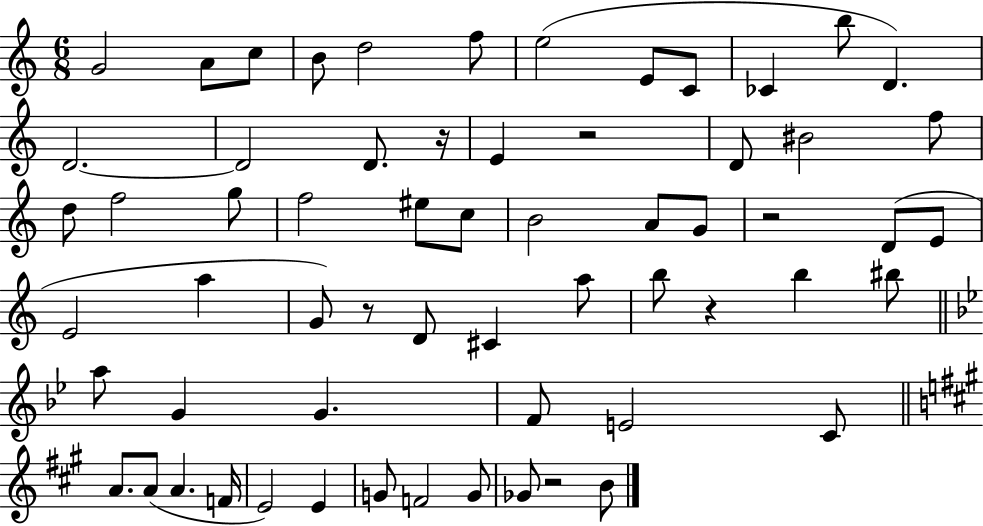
X:1
T:
M:6/8
L:1/8
K:C
G4 A c | B d4 f | (e4 E C | _C2 b D3) |
D6- | D4 D3/2 z/2 | E2 z4 | D ^B4 f |
d f4 g | f4 ^e c | B4 A G | z4 (D E |
E4 a2 | G) z D ^C2 a | b z2 b2 ^b ||
K:Gm
a G2 G3 | F =E4 C ||
K:A
A3/2 (A A3 =F/2 | E4) E2 | =G =F4 =G | _G z4 B |]